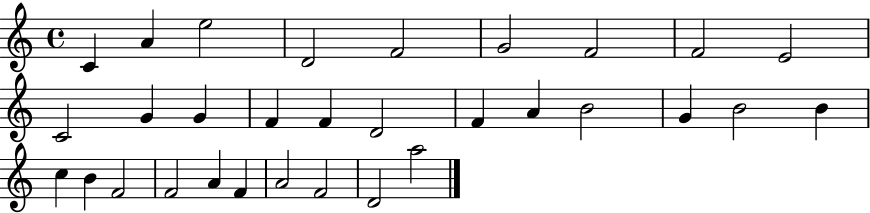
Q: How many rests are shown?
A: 0